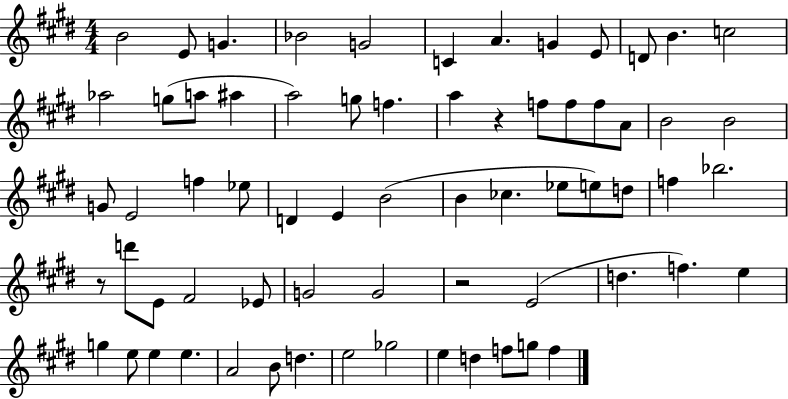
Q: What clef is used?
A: treble